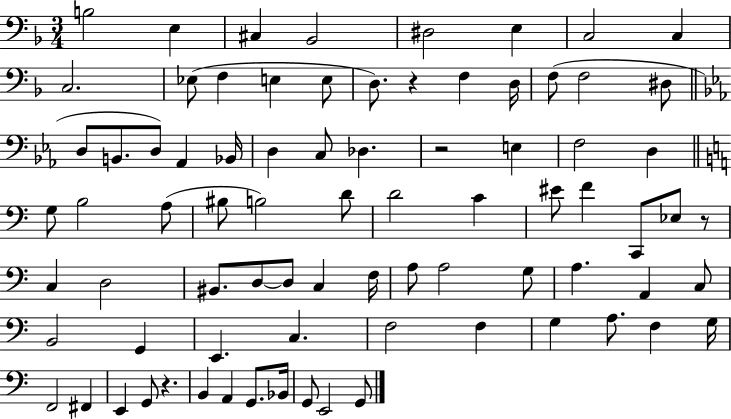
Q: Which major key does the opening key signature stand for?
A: F major